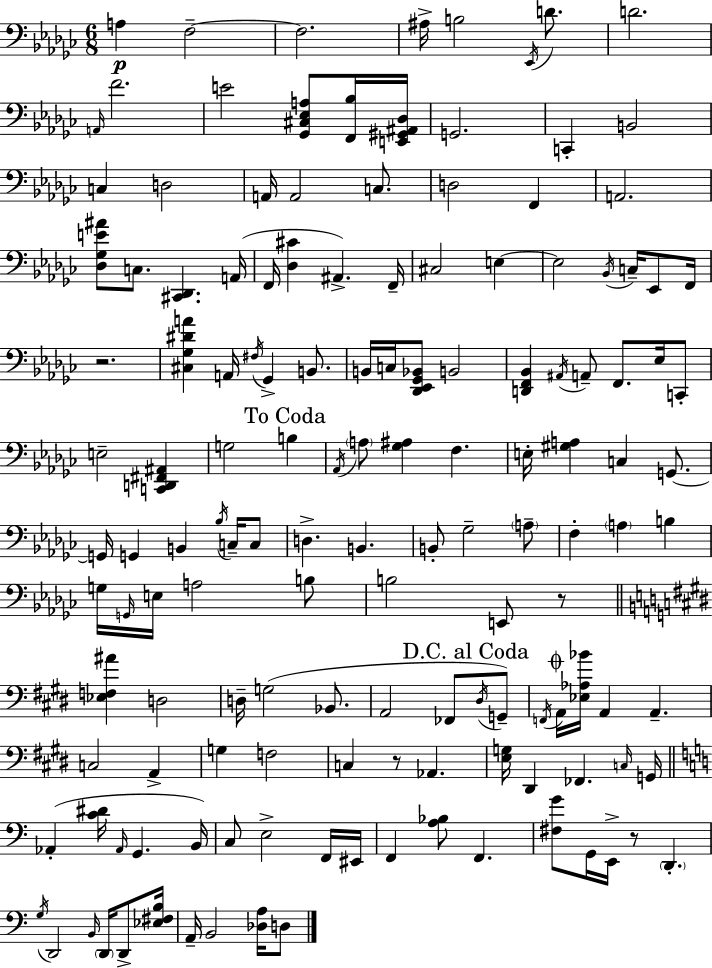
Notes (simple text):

A3/q F3/h F3/h. A#3/s B3/h {Eb2/s} D4/e. D4/h. {A2/s} F4/h. E4/h [Gb2,C#3,Eb3,A3]/e [F2,Bb3]/s [E2,G#2,A#2,Db3]/s G2/h. C2/q B2/h C3/q D3/h A2/s A2/h C3/e. D3/h F2/q A2/h. [Db3,Gb3,E4,A#4]/e C3/e. [C#2,Db2]/q. A2/s F2/s [Db3,C#4]/q A#2/q. F2/s C#3/h E3/q E3/h {Bb2/s} C3/s Eb2/e F2/s R/h. [C#3,Gb3,D#4,A4]/q A2/s {F#3/s} Gb2/q B2/e. B2/s C3/s [Db2,Eb2,Gb2,Bb2]/e B2/h [D2,F2,Bb2]/q {A#2/s} A2/e F2/e. Eb3/s C2/e E3/h [C2,D2,F#2,A#2]/q G3/h B3/q {Ab2/s} A3/e [Gb3,A#3]/q F3/q. E3/s [G#3,A3]/q C3/q G2/e. G2/s G2/q B2/q {Bb3/s} C3/s C3/e D3/q. B2/q. B2/e Gb3/h A3/e F3/q A3/q B3/q G3/s {G2/s} E3/s A3/h B3/e B3/h E2/e R/e [Eb3,F3,A#4]/q D3/h D3/s G3/h Bb2/e. A2/h Fb2/e {D#3/s} G2/e {F2/s} A2/s [Eb3,Ab3,Bb4]/s A2/q A2/q. C3/h A2/q G3/q F3/h C3/q R/e Ab2/q. [E3,G3]/s D#2/q Fb2/q. {C3/s} G2/s Ab2/q [C4,D#4]/s {Ab2/s} G2/q. B2/s C3/e E3/h F2/s E#2/s F2/q [A3,Bb3]/e F2/q. [F#3,G4]/e G2/s E2/s R/e D2/q. {G3/s} D2/h {B2/s} D2/s D2/e [Eb3,F#3,B3]/s A2/s B2/h [Db3,A3]/s D3/e